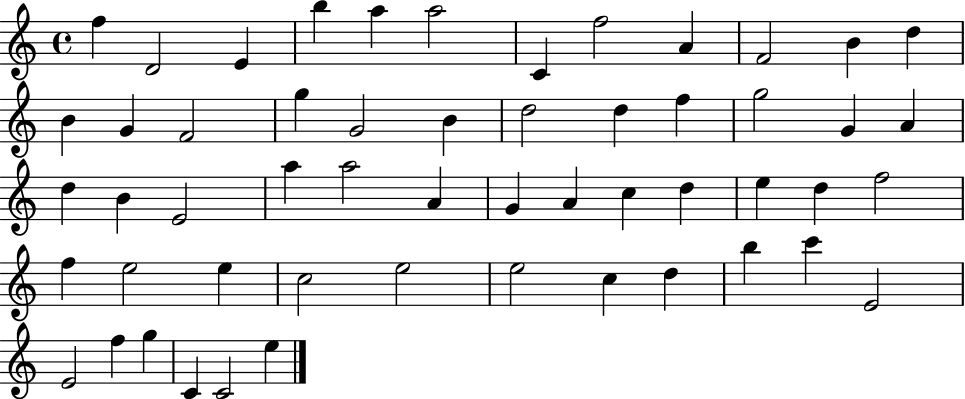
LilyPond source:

{
  \clef treble
  \time 4/4
  \defaultTimeSignature
  \key c \major
  f''4 d'2 e'4 | b''4 a''4 a''2 | c'4 f''2 a'4 | f'2 b'4 d''4 | \break b'4 g'4 f'2 | g''4 g'2 b'4 | d''2 d''4 f''4 | g''2 g'4 a'4 | \break d''4 b'4 e'2 | a''4 a''2 a'4 | g'4 a'4 c''4 d''4 | e''4 d''4 f''2 | \break f''4 e''2 e''4 | c''2 e''2 | e''2 c''4 d''4 | b''4 c'''4 e'2 | \break e'2 f''4 g''4 | c'4 c'2 e''4 | \bar "|."
}